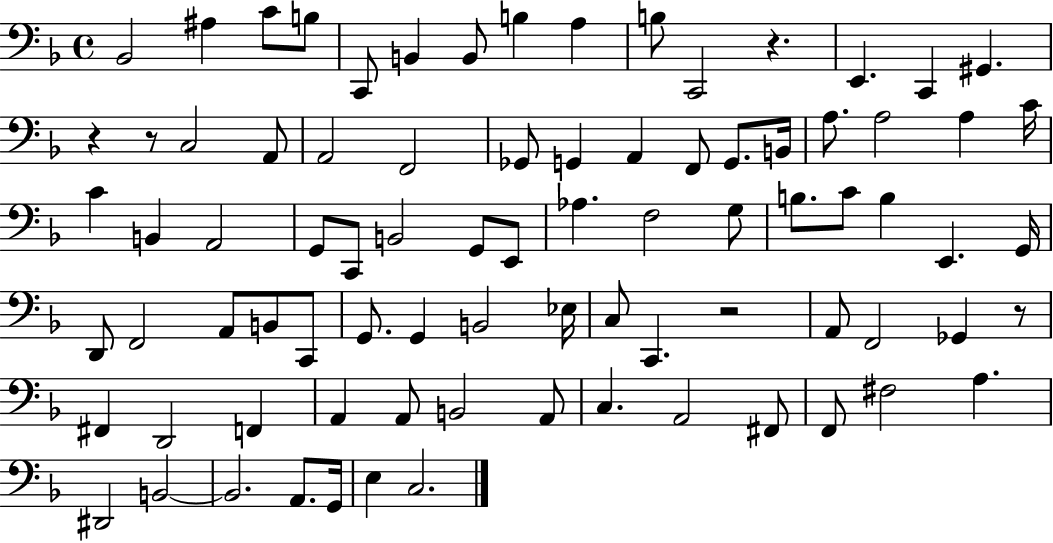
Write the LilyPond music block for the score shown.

{
  \clef bass
  \time 4/4
  \defaultTimeSignature
  \key f \major
  bes,2 ais4 c'8 b8 | c,8 b,4 b,8 b4 a4 | b8 c,2 r4. | e,4. c,4 gis,4. | \break r4 r8 c2 a,8 | a,2 f,2 | ges,8 g,4 a,4 f,8 g,8. b,16 | a8. a2 a4 c'16 | \break c'4 b,4 a,2 | g,8 c,8 b,2 g,8 e,8 | aes4. f2 g8 | b8. c'8 b4 e,4. g,16 | \break d,8 f,2 a,8 b,8 c,8 | g,8. g,4 b,2 ees16 | c8 c,4. r2 | a,8 f,2 ges,4 r8 | \break fis,4 d,2 f,4 | a,4 a,8 b,2 a,8 | c4. a,2 fis,8 | f,8 fis2 a4. | \break dis,2 b,2~ | b,2. a,8. g,16 | e4 c2. | \bar "|."
}